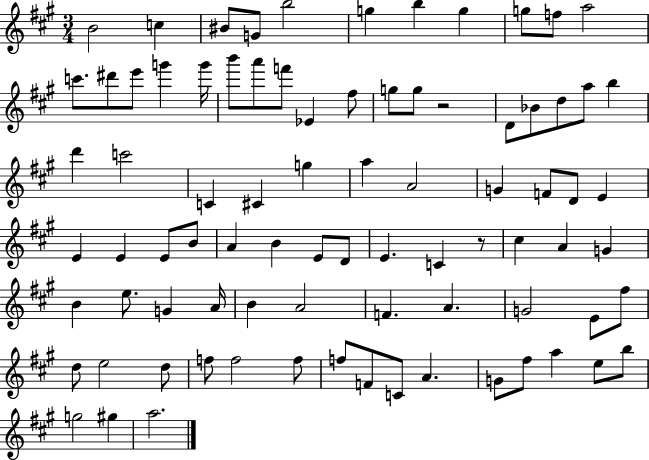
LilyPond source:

{
  \clef treble
  \numericTimeSignature
  \time 3/4
  \key a \major
  b'2 c''4 | bis'8 g'8 b''2 | g''4 b''4 g''4 | g''8 f''8 a''2 | \break c'''8. dis'''8 e'''8 g'''4 g'''16 | b'''8 a'''8 f'''8 ees'4 fis''8 | g''8 g''8 r2 | d'8 bes'8 d''8 a''8 b''4 | \break d'''4 c'''2 | c'4 cis'4 g''4 | a''4 a'2 | g'4 f'8 d'8 e'4 | \break e'4 e'4 e'8 b'8 | a'4 b'4 e'8 d'8 | e'4. c'4 r8 | cis''4 a'4 g'4 | \break b'4 e''8. g'4 a'16 | b'4 a'2 | f'4. a'4. | g'2 e'8 fis''8 | \break d''8 e''2 d''8 | f''8 f''2 f''8 | f''8 f'8 c'8 a'4. | g'8 fis''8 a''4 e''8 b''8 | \break g''2 gis''4 | a''2. | \bar "|."
}